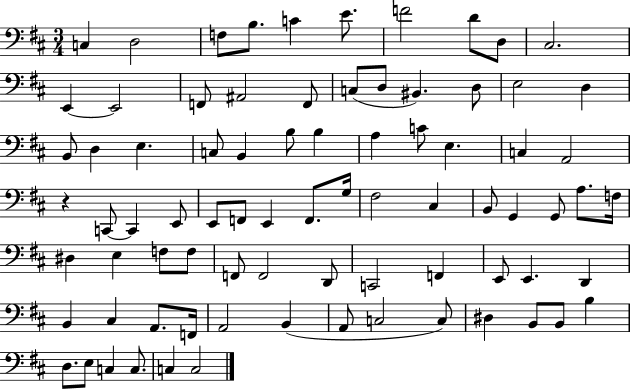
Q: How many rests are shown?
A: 1